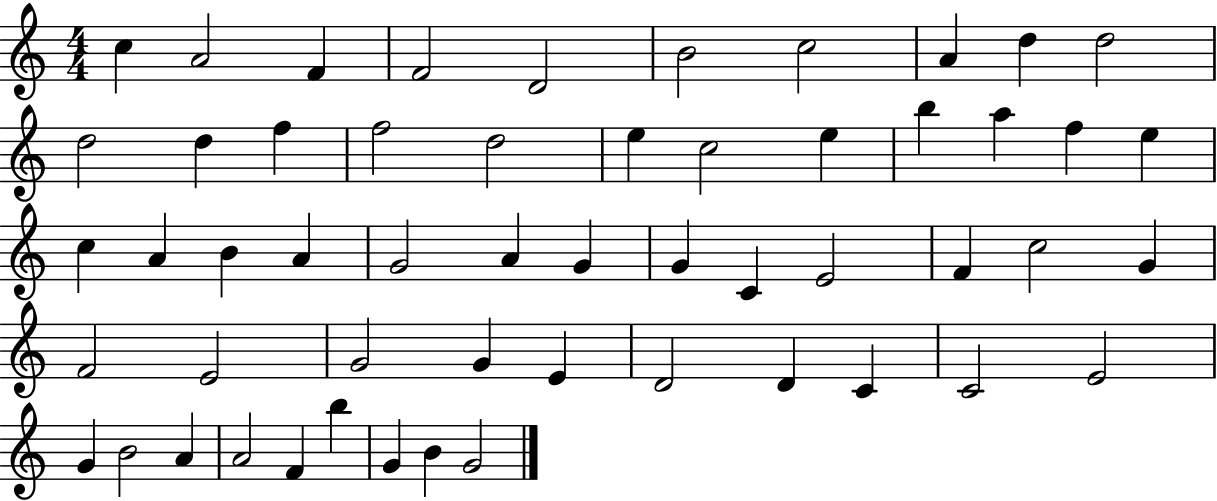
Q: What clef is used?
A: treble